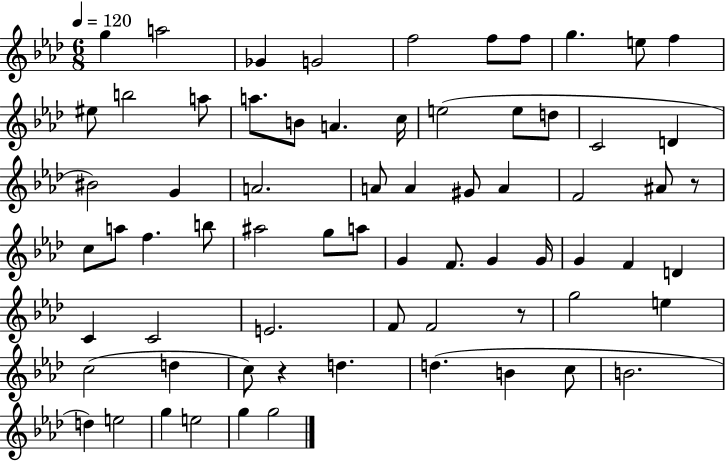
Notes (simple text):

G5/q A5/h Gb4/q G4/h F5/h F5/e F5/e G5/q. E5/e F5/q E#5/e B5/h A5/e A5/e. B4/e A4/q. C5/s E5/h E5/e D5/e C4/h D4/q B#4/h G4/q A4/h. A4/e A4/q G#4/e A4/q F4/h A#4/e R/e C5/e A5/e F5/q. B5/e A#5/h G5/e A5/e G4/q F4/e. G4/q G4/s G4/q F4/q D4/q C4/q C4/h E4/h. F4/e F4/h R/e G5/h E5/q C5/h D5/q C5/e R/q D5/q. D5/q. B4/q C5/e B4/h. D5/q E5/h G5/q E5/h G5/q G5/h